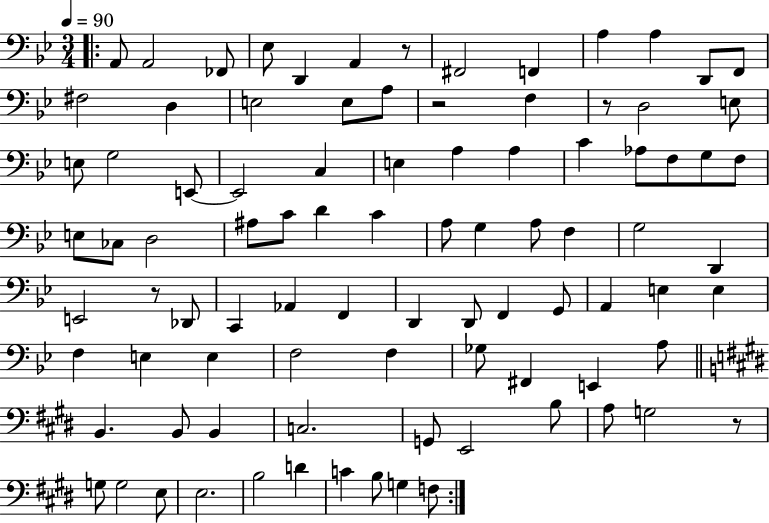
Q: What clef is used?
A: bass